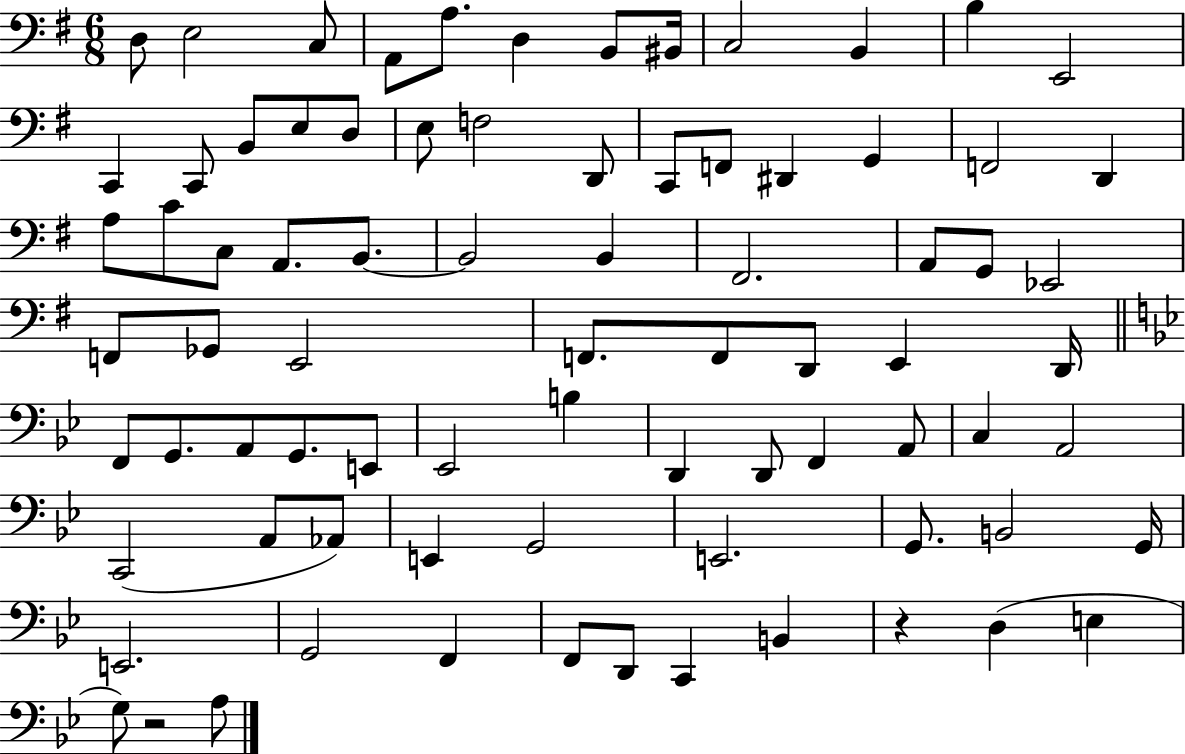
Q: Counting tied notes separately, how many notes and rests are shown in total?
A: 80